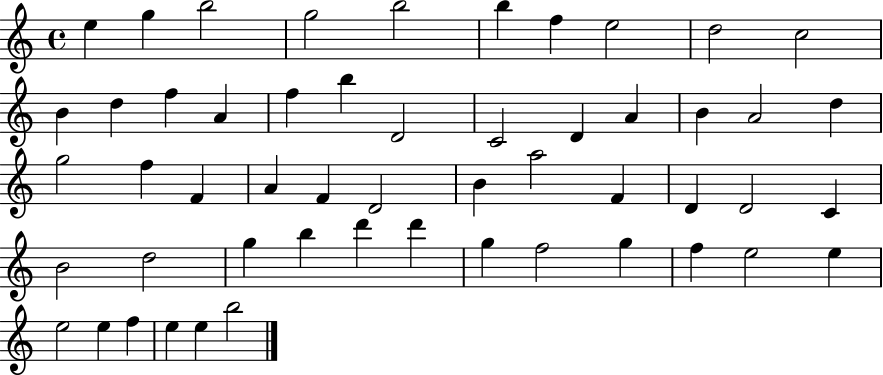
X:1
T:
M:C
L:1/8
K:C
e2 g2 b4 | g4 b4 | b2 f2 e4 | d4 c4 |
B2 d2 f2 A2 | f2 b2 D4 | C4 D2 A2 | B2 A4 d2 |
g4 f2 F2 | A2 F2 D4 | B2 a4 F2 | D2 D4 C2 |
B4 d4 | g2 b2 d'2 d'2 | g2 f4 g2 | f2 e4 e2 |
e4 e2 f2 | e2 e2 b4 |]